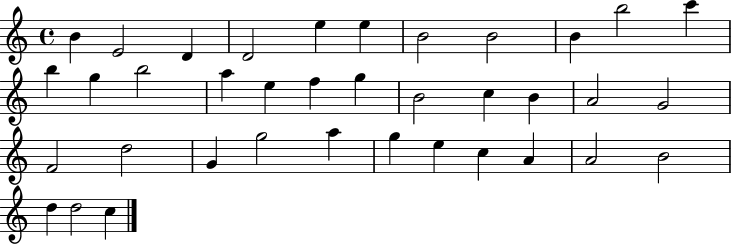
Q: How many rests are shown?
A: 0